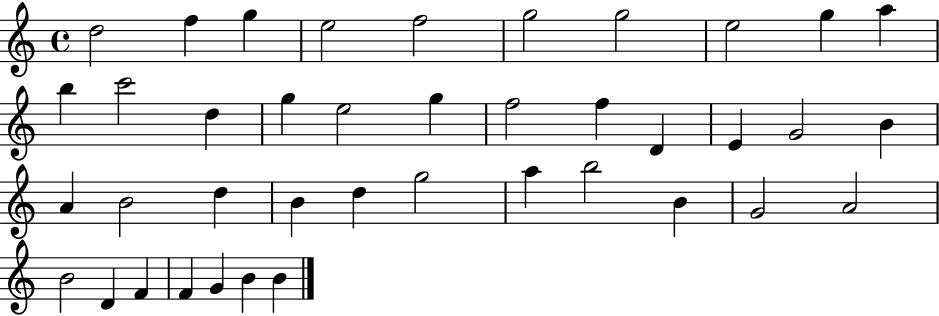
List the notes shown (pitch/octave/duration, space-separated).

D5/h F5/q G5/q E5/h F5/h G5/h G5/h E5/h G5/q A5/q B5/q C6/h D5/q G5/q E5/h G5/q F5/h F5/q D4/q E4/q G4/h B4/q A4/q B4/h D5/q B4/q D5/q G5/h A5/q B5/h B4/q G4/h A4/h B4/h D4/q F4/q F4/q G4/q B4/q B4/q